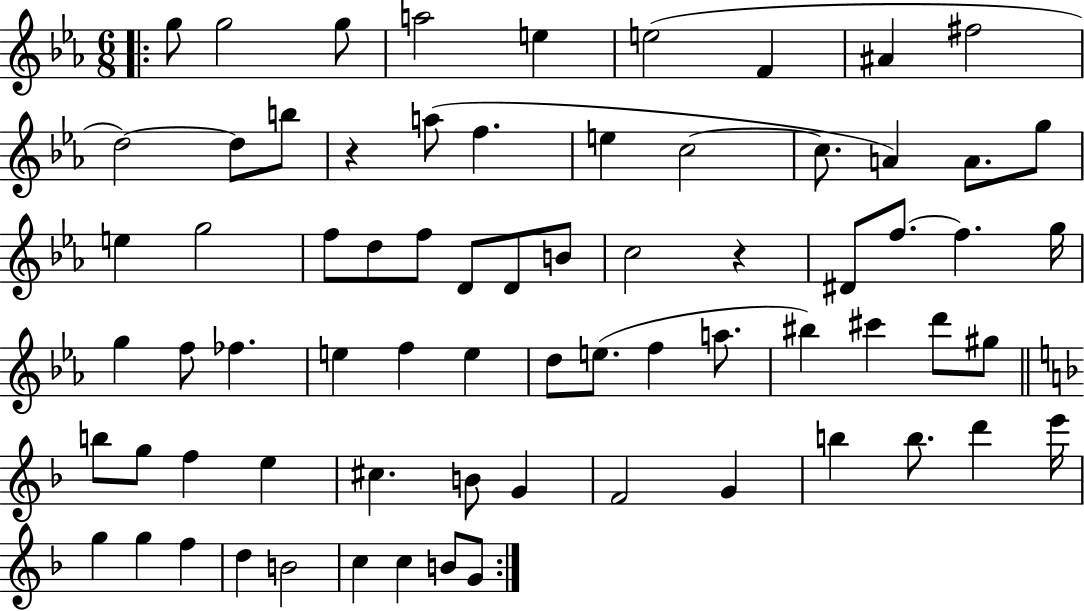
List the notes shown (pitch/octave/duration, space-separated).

G5/e G5/h G5/e A5/h E5/q E5/h F4/q A#4/q F#5/h D5/h D5/e B5/e R/q A5/e F5/q. E5/q C5/h C5/e. A4/q A4/e. G5/e E5/q G5/h F5/e D5/e F5/e D4/e D4/e B4/e C5/h R/q D#4/e F5/e. F5/q. G5/s G5/q F5/e Fb5/q. E5/q F5/q E5/q D5/e E5/e. F5/q A5/e. B#5/q C#6/q D6/e G#5/e B5/e G5/e F5/q E5/q C#5/q. B4/e G4/q F4/h G4/q B5/q B5/e. D6/q E6/s G5/q G5/q F5/q D5/q B4/h C5/q C5/q B4/e G4/e